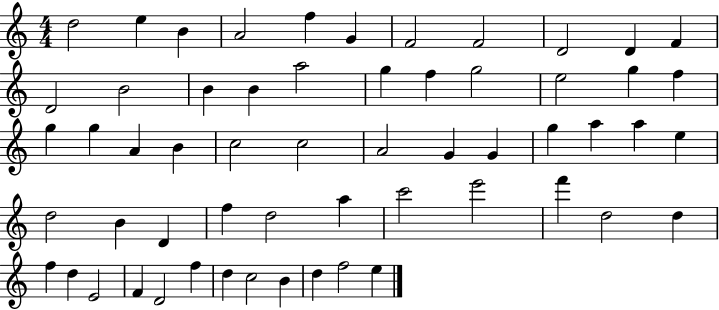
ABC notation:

X:1
T:
M:4/4
L:1/8
K:C
d4 e2 B2 | A4 f2 G2 | F4 F4 | D4 D2 F2 |
D4 B4 | B2 B2 a4 | g2 f2 g4 | e4 g2 f2 |
g2 g2 A2 B2 | c4 c4 | A4 G2 G2 | g2 a2 a2 e2 |
d4 B2 D2 | f2 d4 a2 | c'4 e'4 | f'2 d4 d2 |
f2 d2 E4 | F2 D4 f2 | d2 c4 B2 | d2 f4 e2 |]